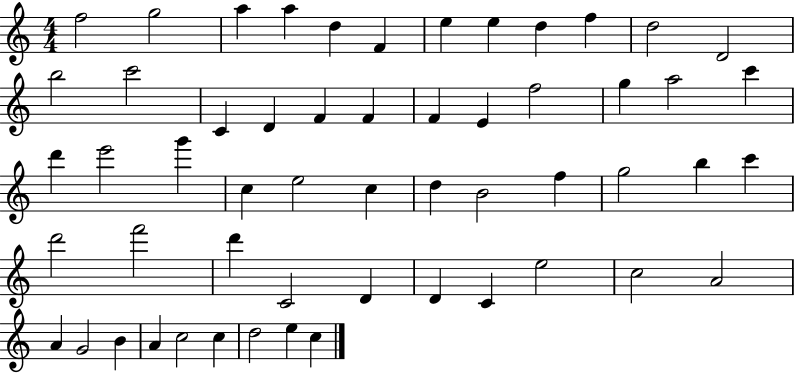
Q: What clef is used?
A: treble